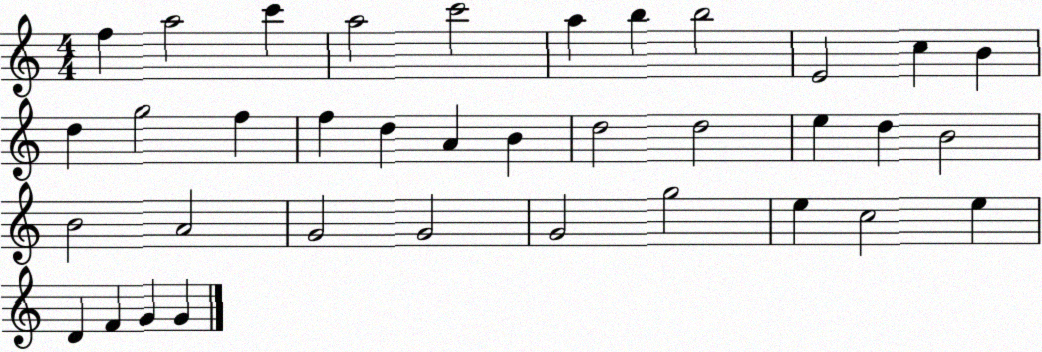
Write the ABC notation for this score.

X:1
T:
M:4/4
L:1/8
K:C
f2 a4 c'2 | a4 c'4 | a2 b2 b4 | E4 c2 B2 |
d2 g4 f2 | f2 d2 A2 B2 | d4 d4 | e2 d2 B4 |
B4 A4 | G4 G4 | G4 g4 | e2 c4 e2 |
D2 F2 G2 G2 |]